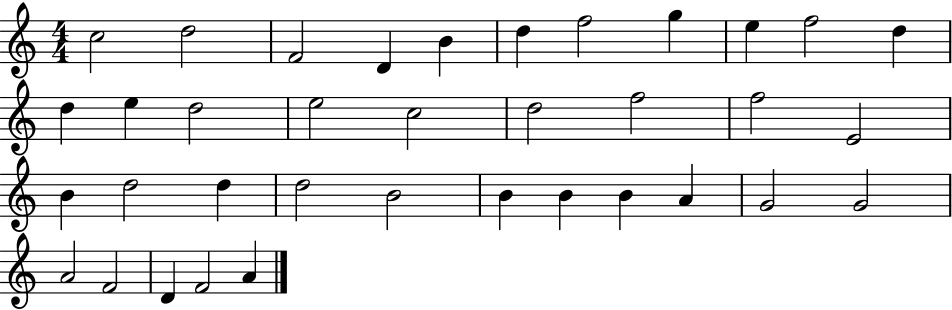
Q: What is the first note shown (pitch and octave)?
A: C5